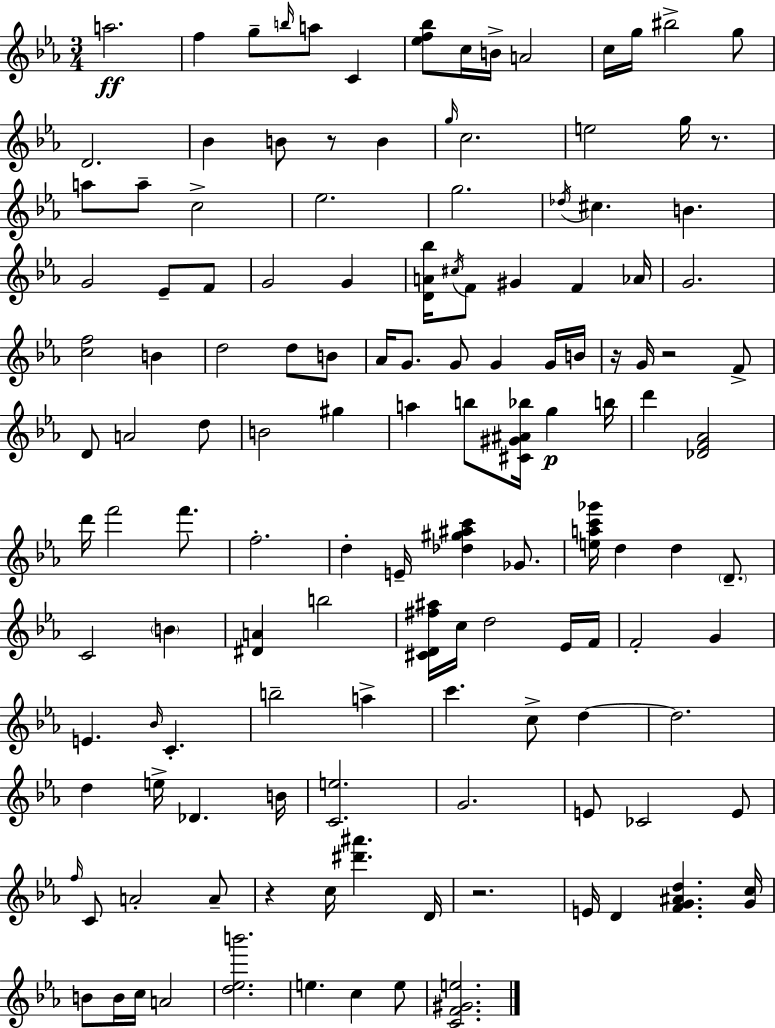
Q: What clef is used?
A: treble